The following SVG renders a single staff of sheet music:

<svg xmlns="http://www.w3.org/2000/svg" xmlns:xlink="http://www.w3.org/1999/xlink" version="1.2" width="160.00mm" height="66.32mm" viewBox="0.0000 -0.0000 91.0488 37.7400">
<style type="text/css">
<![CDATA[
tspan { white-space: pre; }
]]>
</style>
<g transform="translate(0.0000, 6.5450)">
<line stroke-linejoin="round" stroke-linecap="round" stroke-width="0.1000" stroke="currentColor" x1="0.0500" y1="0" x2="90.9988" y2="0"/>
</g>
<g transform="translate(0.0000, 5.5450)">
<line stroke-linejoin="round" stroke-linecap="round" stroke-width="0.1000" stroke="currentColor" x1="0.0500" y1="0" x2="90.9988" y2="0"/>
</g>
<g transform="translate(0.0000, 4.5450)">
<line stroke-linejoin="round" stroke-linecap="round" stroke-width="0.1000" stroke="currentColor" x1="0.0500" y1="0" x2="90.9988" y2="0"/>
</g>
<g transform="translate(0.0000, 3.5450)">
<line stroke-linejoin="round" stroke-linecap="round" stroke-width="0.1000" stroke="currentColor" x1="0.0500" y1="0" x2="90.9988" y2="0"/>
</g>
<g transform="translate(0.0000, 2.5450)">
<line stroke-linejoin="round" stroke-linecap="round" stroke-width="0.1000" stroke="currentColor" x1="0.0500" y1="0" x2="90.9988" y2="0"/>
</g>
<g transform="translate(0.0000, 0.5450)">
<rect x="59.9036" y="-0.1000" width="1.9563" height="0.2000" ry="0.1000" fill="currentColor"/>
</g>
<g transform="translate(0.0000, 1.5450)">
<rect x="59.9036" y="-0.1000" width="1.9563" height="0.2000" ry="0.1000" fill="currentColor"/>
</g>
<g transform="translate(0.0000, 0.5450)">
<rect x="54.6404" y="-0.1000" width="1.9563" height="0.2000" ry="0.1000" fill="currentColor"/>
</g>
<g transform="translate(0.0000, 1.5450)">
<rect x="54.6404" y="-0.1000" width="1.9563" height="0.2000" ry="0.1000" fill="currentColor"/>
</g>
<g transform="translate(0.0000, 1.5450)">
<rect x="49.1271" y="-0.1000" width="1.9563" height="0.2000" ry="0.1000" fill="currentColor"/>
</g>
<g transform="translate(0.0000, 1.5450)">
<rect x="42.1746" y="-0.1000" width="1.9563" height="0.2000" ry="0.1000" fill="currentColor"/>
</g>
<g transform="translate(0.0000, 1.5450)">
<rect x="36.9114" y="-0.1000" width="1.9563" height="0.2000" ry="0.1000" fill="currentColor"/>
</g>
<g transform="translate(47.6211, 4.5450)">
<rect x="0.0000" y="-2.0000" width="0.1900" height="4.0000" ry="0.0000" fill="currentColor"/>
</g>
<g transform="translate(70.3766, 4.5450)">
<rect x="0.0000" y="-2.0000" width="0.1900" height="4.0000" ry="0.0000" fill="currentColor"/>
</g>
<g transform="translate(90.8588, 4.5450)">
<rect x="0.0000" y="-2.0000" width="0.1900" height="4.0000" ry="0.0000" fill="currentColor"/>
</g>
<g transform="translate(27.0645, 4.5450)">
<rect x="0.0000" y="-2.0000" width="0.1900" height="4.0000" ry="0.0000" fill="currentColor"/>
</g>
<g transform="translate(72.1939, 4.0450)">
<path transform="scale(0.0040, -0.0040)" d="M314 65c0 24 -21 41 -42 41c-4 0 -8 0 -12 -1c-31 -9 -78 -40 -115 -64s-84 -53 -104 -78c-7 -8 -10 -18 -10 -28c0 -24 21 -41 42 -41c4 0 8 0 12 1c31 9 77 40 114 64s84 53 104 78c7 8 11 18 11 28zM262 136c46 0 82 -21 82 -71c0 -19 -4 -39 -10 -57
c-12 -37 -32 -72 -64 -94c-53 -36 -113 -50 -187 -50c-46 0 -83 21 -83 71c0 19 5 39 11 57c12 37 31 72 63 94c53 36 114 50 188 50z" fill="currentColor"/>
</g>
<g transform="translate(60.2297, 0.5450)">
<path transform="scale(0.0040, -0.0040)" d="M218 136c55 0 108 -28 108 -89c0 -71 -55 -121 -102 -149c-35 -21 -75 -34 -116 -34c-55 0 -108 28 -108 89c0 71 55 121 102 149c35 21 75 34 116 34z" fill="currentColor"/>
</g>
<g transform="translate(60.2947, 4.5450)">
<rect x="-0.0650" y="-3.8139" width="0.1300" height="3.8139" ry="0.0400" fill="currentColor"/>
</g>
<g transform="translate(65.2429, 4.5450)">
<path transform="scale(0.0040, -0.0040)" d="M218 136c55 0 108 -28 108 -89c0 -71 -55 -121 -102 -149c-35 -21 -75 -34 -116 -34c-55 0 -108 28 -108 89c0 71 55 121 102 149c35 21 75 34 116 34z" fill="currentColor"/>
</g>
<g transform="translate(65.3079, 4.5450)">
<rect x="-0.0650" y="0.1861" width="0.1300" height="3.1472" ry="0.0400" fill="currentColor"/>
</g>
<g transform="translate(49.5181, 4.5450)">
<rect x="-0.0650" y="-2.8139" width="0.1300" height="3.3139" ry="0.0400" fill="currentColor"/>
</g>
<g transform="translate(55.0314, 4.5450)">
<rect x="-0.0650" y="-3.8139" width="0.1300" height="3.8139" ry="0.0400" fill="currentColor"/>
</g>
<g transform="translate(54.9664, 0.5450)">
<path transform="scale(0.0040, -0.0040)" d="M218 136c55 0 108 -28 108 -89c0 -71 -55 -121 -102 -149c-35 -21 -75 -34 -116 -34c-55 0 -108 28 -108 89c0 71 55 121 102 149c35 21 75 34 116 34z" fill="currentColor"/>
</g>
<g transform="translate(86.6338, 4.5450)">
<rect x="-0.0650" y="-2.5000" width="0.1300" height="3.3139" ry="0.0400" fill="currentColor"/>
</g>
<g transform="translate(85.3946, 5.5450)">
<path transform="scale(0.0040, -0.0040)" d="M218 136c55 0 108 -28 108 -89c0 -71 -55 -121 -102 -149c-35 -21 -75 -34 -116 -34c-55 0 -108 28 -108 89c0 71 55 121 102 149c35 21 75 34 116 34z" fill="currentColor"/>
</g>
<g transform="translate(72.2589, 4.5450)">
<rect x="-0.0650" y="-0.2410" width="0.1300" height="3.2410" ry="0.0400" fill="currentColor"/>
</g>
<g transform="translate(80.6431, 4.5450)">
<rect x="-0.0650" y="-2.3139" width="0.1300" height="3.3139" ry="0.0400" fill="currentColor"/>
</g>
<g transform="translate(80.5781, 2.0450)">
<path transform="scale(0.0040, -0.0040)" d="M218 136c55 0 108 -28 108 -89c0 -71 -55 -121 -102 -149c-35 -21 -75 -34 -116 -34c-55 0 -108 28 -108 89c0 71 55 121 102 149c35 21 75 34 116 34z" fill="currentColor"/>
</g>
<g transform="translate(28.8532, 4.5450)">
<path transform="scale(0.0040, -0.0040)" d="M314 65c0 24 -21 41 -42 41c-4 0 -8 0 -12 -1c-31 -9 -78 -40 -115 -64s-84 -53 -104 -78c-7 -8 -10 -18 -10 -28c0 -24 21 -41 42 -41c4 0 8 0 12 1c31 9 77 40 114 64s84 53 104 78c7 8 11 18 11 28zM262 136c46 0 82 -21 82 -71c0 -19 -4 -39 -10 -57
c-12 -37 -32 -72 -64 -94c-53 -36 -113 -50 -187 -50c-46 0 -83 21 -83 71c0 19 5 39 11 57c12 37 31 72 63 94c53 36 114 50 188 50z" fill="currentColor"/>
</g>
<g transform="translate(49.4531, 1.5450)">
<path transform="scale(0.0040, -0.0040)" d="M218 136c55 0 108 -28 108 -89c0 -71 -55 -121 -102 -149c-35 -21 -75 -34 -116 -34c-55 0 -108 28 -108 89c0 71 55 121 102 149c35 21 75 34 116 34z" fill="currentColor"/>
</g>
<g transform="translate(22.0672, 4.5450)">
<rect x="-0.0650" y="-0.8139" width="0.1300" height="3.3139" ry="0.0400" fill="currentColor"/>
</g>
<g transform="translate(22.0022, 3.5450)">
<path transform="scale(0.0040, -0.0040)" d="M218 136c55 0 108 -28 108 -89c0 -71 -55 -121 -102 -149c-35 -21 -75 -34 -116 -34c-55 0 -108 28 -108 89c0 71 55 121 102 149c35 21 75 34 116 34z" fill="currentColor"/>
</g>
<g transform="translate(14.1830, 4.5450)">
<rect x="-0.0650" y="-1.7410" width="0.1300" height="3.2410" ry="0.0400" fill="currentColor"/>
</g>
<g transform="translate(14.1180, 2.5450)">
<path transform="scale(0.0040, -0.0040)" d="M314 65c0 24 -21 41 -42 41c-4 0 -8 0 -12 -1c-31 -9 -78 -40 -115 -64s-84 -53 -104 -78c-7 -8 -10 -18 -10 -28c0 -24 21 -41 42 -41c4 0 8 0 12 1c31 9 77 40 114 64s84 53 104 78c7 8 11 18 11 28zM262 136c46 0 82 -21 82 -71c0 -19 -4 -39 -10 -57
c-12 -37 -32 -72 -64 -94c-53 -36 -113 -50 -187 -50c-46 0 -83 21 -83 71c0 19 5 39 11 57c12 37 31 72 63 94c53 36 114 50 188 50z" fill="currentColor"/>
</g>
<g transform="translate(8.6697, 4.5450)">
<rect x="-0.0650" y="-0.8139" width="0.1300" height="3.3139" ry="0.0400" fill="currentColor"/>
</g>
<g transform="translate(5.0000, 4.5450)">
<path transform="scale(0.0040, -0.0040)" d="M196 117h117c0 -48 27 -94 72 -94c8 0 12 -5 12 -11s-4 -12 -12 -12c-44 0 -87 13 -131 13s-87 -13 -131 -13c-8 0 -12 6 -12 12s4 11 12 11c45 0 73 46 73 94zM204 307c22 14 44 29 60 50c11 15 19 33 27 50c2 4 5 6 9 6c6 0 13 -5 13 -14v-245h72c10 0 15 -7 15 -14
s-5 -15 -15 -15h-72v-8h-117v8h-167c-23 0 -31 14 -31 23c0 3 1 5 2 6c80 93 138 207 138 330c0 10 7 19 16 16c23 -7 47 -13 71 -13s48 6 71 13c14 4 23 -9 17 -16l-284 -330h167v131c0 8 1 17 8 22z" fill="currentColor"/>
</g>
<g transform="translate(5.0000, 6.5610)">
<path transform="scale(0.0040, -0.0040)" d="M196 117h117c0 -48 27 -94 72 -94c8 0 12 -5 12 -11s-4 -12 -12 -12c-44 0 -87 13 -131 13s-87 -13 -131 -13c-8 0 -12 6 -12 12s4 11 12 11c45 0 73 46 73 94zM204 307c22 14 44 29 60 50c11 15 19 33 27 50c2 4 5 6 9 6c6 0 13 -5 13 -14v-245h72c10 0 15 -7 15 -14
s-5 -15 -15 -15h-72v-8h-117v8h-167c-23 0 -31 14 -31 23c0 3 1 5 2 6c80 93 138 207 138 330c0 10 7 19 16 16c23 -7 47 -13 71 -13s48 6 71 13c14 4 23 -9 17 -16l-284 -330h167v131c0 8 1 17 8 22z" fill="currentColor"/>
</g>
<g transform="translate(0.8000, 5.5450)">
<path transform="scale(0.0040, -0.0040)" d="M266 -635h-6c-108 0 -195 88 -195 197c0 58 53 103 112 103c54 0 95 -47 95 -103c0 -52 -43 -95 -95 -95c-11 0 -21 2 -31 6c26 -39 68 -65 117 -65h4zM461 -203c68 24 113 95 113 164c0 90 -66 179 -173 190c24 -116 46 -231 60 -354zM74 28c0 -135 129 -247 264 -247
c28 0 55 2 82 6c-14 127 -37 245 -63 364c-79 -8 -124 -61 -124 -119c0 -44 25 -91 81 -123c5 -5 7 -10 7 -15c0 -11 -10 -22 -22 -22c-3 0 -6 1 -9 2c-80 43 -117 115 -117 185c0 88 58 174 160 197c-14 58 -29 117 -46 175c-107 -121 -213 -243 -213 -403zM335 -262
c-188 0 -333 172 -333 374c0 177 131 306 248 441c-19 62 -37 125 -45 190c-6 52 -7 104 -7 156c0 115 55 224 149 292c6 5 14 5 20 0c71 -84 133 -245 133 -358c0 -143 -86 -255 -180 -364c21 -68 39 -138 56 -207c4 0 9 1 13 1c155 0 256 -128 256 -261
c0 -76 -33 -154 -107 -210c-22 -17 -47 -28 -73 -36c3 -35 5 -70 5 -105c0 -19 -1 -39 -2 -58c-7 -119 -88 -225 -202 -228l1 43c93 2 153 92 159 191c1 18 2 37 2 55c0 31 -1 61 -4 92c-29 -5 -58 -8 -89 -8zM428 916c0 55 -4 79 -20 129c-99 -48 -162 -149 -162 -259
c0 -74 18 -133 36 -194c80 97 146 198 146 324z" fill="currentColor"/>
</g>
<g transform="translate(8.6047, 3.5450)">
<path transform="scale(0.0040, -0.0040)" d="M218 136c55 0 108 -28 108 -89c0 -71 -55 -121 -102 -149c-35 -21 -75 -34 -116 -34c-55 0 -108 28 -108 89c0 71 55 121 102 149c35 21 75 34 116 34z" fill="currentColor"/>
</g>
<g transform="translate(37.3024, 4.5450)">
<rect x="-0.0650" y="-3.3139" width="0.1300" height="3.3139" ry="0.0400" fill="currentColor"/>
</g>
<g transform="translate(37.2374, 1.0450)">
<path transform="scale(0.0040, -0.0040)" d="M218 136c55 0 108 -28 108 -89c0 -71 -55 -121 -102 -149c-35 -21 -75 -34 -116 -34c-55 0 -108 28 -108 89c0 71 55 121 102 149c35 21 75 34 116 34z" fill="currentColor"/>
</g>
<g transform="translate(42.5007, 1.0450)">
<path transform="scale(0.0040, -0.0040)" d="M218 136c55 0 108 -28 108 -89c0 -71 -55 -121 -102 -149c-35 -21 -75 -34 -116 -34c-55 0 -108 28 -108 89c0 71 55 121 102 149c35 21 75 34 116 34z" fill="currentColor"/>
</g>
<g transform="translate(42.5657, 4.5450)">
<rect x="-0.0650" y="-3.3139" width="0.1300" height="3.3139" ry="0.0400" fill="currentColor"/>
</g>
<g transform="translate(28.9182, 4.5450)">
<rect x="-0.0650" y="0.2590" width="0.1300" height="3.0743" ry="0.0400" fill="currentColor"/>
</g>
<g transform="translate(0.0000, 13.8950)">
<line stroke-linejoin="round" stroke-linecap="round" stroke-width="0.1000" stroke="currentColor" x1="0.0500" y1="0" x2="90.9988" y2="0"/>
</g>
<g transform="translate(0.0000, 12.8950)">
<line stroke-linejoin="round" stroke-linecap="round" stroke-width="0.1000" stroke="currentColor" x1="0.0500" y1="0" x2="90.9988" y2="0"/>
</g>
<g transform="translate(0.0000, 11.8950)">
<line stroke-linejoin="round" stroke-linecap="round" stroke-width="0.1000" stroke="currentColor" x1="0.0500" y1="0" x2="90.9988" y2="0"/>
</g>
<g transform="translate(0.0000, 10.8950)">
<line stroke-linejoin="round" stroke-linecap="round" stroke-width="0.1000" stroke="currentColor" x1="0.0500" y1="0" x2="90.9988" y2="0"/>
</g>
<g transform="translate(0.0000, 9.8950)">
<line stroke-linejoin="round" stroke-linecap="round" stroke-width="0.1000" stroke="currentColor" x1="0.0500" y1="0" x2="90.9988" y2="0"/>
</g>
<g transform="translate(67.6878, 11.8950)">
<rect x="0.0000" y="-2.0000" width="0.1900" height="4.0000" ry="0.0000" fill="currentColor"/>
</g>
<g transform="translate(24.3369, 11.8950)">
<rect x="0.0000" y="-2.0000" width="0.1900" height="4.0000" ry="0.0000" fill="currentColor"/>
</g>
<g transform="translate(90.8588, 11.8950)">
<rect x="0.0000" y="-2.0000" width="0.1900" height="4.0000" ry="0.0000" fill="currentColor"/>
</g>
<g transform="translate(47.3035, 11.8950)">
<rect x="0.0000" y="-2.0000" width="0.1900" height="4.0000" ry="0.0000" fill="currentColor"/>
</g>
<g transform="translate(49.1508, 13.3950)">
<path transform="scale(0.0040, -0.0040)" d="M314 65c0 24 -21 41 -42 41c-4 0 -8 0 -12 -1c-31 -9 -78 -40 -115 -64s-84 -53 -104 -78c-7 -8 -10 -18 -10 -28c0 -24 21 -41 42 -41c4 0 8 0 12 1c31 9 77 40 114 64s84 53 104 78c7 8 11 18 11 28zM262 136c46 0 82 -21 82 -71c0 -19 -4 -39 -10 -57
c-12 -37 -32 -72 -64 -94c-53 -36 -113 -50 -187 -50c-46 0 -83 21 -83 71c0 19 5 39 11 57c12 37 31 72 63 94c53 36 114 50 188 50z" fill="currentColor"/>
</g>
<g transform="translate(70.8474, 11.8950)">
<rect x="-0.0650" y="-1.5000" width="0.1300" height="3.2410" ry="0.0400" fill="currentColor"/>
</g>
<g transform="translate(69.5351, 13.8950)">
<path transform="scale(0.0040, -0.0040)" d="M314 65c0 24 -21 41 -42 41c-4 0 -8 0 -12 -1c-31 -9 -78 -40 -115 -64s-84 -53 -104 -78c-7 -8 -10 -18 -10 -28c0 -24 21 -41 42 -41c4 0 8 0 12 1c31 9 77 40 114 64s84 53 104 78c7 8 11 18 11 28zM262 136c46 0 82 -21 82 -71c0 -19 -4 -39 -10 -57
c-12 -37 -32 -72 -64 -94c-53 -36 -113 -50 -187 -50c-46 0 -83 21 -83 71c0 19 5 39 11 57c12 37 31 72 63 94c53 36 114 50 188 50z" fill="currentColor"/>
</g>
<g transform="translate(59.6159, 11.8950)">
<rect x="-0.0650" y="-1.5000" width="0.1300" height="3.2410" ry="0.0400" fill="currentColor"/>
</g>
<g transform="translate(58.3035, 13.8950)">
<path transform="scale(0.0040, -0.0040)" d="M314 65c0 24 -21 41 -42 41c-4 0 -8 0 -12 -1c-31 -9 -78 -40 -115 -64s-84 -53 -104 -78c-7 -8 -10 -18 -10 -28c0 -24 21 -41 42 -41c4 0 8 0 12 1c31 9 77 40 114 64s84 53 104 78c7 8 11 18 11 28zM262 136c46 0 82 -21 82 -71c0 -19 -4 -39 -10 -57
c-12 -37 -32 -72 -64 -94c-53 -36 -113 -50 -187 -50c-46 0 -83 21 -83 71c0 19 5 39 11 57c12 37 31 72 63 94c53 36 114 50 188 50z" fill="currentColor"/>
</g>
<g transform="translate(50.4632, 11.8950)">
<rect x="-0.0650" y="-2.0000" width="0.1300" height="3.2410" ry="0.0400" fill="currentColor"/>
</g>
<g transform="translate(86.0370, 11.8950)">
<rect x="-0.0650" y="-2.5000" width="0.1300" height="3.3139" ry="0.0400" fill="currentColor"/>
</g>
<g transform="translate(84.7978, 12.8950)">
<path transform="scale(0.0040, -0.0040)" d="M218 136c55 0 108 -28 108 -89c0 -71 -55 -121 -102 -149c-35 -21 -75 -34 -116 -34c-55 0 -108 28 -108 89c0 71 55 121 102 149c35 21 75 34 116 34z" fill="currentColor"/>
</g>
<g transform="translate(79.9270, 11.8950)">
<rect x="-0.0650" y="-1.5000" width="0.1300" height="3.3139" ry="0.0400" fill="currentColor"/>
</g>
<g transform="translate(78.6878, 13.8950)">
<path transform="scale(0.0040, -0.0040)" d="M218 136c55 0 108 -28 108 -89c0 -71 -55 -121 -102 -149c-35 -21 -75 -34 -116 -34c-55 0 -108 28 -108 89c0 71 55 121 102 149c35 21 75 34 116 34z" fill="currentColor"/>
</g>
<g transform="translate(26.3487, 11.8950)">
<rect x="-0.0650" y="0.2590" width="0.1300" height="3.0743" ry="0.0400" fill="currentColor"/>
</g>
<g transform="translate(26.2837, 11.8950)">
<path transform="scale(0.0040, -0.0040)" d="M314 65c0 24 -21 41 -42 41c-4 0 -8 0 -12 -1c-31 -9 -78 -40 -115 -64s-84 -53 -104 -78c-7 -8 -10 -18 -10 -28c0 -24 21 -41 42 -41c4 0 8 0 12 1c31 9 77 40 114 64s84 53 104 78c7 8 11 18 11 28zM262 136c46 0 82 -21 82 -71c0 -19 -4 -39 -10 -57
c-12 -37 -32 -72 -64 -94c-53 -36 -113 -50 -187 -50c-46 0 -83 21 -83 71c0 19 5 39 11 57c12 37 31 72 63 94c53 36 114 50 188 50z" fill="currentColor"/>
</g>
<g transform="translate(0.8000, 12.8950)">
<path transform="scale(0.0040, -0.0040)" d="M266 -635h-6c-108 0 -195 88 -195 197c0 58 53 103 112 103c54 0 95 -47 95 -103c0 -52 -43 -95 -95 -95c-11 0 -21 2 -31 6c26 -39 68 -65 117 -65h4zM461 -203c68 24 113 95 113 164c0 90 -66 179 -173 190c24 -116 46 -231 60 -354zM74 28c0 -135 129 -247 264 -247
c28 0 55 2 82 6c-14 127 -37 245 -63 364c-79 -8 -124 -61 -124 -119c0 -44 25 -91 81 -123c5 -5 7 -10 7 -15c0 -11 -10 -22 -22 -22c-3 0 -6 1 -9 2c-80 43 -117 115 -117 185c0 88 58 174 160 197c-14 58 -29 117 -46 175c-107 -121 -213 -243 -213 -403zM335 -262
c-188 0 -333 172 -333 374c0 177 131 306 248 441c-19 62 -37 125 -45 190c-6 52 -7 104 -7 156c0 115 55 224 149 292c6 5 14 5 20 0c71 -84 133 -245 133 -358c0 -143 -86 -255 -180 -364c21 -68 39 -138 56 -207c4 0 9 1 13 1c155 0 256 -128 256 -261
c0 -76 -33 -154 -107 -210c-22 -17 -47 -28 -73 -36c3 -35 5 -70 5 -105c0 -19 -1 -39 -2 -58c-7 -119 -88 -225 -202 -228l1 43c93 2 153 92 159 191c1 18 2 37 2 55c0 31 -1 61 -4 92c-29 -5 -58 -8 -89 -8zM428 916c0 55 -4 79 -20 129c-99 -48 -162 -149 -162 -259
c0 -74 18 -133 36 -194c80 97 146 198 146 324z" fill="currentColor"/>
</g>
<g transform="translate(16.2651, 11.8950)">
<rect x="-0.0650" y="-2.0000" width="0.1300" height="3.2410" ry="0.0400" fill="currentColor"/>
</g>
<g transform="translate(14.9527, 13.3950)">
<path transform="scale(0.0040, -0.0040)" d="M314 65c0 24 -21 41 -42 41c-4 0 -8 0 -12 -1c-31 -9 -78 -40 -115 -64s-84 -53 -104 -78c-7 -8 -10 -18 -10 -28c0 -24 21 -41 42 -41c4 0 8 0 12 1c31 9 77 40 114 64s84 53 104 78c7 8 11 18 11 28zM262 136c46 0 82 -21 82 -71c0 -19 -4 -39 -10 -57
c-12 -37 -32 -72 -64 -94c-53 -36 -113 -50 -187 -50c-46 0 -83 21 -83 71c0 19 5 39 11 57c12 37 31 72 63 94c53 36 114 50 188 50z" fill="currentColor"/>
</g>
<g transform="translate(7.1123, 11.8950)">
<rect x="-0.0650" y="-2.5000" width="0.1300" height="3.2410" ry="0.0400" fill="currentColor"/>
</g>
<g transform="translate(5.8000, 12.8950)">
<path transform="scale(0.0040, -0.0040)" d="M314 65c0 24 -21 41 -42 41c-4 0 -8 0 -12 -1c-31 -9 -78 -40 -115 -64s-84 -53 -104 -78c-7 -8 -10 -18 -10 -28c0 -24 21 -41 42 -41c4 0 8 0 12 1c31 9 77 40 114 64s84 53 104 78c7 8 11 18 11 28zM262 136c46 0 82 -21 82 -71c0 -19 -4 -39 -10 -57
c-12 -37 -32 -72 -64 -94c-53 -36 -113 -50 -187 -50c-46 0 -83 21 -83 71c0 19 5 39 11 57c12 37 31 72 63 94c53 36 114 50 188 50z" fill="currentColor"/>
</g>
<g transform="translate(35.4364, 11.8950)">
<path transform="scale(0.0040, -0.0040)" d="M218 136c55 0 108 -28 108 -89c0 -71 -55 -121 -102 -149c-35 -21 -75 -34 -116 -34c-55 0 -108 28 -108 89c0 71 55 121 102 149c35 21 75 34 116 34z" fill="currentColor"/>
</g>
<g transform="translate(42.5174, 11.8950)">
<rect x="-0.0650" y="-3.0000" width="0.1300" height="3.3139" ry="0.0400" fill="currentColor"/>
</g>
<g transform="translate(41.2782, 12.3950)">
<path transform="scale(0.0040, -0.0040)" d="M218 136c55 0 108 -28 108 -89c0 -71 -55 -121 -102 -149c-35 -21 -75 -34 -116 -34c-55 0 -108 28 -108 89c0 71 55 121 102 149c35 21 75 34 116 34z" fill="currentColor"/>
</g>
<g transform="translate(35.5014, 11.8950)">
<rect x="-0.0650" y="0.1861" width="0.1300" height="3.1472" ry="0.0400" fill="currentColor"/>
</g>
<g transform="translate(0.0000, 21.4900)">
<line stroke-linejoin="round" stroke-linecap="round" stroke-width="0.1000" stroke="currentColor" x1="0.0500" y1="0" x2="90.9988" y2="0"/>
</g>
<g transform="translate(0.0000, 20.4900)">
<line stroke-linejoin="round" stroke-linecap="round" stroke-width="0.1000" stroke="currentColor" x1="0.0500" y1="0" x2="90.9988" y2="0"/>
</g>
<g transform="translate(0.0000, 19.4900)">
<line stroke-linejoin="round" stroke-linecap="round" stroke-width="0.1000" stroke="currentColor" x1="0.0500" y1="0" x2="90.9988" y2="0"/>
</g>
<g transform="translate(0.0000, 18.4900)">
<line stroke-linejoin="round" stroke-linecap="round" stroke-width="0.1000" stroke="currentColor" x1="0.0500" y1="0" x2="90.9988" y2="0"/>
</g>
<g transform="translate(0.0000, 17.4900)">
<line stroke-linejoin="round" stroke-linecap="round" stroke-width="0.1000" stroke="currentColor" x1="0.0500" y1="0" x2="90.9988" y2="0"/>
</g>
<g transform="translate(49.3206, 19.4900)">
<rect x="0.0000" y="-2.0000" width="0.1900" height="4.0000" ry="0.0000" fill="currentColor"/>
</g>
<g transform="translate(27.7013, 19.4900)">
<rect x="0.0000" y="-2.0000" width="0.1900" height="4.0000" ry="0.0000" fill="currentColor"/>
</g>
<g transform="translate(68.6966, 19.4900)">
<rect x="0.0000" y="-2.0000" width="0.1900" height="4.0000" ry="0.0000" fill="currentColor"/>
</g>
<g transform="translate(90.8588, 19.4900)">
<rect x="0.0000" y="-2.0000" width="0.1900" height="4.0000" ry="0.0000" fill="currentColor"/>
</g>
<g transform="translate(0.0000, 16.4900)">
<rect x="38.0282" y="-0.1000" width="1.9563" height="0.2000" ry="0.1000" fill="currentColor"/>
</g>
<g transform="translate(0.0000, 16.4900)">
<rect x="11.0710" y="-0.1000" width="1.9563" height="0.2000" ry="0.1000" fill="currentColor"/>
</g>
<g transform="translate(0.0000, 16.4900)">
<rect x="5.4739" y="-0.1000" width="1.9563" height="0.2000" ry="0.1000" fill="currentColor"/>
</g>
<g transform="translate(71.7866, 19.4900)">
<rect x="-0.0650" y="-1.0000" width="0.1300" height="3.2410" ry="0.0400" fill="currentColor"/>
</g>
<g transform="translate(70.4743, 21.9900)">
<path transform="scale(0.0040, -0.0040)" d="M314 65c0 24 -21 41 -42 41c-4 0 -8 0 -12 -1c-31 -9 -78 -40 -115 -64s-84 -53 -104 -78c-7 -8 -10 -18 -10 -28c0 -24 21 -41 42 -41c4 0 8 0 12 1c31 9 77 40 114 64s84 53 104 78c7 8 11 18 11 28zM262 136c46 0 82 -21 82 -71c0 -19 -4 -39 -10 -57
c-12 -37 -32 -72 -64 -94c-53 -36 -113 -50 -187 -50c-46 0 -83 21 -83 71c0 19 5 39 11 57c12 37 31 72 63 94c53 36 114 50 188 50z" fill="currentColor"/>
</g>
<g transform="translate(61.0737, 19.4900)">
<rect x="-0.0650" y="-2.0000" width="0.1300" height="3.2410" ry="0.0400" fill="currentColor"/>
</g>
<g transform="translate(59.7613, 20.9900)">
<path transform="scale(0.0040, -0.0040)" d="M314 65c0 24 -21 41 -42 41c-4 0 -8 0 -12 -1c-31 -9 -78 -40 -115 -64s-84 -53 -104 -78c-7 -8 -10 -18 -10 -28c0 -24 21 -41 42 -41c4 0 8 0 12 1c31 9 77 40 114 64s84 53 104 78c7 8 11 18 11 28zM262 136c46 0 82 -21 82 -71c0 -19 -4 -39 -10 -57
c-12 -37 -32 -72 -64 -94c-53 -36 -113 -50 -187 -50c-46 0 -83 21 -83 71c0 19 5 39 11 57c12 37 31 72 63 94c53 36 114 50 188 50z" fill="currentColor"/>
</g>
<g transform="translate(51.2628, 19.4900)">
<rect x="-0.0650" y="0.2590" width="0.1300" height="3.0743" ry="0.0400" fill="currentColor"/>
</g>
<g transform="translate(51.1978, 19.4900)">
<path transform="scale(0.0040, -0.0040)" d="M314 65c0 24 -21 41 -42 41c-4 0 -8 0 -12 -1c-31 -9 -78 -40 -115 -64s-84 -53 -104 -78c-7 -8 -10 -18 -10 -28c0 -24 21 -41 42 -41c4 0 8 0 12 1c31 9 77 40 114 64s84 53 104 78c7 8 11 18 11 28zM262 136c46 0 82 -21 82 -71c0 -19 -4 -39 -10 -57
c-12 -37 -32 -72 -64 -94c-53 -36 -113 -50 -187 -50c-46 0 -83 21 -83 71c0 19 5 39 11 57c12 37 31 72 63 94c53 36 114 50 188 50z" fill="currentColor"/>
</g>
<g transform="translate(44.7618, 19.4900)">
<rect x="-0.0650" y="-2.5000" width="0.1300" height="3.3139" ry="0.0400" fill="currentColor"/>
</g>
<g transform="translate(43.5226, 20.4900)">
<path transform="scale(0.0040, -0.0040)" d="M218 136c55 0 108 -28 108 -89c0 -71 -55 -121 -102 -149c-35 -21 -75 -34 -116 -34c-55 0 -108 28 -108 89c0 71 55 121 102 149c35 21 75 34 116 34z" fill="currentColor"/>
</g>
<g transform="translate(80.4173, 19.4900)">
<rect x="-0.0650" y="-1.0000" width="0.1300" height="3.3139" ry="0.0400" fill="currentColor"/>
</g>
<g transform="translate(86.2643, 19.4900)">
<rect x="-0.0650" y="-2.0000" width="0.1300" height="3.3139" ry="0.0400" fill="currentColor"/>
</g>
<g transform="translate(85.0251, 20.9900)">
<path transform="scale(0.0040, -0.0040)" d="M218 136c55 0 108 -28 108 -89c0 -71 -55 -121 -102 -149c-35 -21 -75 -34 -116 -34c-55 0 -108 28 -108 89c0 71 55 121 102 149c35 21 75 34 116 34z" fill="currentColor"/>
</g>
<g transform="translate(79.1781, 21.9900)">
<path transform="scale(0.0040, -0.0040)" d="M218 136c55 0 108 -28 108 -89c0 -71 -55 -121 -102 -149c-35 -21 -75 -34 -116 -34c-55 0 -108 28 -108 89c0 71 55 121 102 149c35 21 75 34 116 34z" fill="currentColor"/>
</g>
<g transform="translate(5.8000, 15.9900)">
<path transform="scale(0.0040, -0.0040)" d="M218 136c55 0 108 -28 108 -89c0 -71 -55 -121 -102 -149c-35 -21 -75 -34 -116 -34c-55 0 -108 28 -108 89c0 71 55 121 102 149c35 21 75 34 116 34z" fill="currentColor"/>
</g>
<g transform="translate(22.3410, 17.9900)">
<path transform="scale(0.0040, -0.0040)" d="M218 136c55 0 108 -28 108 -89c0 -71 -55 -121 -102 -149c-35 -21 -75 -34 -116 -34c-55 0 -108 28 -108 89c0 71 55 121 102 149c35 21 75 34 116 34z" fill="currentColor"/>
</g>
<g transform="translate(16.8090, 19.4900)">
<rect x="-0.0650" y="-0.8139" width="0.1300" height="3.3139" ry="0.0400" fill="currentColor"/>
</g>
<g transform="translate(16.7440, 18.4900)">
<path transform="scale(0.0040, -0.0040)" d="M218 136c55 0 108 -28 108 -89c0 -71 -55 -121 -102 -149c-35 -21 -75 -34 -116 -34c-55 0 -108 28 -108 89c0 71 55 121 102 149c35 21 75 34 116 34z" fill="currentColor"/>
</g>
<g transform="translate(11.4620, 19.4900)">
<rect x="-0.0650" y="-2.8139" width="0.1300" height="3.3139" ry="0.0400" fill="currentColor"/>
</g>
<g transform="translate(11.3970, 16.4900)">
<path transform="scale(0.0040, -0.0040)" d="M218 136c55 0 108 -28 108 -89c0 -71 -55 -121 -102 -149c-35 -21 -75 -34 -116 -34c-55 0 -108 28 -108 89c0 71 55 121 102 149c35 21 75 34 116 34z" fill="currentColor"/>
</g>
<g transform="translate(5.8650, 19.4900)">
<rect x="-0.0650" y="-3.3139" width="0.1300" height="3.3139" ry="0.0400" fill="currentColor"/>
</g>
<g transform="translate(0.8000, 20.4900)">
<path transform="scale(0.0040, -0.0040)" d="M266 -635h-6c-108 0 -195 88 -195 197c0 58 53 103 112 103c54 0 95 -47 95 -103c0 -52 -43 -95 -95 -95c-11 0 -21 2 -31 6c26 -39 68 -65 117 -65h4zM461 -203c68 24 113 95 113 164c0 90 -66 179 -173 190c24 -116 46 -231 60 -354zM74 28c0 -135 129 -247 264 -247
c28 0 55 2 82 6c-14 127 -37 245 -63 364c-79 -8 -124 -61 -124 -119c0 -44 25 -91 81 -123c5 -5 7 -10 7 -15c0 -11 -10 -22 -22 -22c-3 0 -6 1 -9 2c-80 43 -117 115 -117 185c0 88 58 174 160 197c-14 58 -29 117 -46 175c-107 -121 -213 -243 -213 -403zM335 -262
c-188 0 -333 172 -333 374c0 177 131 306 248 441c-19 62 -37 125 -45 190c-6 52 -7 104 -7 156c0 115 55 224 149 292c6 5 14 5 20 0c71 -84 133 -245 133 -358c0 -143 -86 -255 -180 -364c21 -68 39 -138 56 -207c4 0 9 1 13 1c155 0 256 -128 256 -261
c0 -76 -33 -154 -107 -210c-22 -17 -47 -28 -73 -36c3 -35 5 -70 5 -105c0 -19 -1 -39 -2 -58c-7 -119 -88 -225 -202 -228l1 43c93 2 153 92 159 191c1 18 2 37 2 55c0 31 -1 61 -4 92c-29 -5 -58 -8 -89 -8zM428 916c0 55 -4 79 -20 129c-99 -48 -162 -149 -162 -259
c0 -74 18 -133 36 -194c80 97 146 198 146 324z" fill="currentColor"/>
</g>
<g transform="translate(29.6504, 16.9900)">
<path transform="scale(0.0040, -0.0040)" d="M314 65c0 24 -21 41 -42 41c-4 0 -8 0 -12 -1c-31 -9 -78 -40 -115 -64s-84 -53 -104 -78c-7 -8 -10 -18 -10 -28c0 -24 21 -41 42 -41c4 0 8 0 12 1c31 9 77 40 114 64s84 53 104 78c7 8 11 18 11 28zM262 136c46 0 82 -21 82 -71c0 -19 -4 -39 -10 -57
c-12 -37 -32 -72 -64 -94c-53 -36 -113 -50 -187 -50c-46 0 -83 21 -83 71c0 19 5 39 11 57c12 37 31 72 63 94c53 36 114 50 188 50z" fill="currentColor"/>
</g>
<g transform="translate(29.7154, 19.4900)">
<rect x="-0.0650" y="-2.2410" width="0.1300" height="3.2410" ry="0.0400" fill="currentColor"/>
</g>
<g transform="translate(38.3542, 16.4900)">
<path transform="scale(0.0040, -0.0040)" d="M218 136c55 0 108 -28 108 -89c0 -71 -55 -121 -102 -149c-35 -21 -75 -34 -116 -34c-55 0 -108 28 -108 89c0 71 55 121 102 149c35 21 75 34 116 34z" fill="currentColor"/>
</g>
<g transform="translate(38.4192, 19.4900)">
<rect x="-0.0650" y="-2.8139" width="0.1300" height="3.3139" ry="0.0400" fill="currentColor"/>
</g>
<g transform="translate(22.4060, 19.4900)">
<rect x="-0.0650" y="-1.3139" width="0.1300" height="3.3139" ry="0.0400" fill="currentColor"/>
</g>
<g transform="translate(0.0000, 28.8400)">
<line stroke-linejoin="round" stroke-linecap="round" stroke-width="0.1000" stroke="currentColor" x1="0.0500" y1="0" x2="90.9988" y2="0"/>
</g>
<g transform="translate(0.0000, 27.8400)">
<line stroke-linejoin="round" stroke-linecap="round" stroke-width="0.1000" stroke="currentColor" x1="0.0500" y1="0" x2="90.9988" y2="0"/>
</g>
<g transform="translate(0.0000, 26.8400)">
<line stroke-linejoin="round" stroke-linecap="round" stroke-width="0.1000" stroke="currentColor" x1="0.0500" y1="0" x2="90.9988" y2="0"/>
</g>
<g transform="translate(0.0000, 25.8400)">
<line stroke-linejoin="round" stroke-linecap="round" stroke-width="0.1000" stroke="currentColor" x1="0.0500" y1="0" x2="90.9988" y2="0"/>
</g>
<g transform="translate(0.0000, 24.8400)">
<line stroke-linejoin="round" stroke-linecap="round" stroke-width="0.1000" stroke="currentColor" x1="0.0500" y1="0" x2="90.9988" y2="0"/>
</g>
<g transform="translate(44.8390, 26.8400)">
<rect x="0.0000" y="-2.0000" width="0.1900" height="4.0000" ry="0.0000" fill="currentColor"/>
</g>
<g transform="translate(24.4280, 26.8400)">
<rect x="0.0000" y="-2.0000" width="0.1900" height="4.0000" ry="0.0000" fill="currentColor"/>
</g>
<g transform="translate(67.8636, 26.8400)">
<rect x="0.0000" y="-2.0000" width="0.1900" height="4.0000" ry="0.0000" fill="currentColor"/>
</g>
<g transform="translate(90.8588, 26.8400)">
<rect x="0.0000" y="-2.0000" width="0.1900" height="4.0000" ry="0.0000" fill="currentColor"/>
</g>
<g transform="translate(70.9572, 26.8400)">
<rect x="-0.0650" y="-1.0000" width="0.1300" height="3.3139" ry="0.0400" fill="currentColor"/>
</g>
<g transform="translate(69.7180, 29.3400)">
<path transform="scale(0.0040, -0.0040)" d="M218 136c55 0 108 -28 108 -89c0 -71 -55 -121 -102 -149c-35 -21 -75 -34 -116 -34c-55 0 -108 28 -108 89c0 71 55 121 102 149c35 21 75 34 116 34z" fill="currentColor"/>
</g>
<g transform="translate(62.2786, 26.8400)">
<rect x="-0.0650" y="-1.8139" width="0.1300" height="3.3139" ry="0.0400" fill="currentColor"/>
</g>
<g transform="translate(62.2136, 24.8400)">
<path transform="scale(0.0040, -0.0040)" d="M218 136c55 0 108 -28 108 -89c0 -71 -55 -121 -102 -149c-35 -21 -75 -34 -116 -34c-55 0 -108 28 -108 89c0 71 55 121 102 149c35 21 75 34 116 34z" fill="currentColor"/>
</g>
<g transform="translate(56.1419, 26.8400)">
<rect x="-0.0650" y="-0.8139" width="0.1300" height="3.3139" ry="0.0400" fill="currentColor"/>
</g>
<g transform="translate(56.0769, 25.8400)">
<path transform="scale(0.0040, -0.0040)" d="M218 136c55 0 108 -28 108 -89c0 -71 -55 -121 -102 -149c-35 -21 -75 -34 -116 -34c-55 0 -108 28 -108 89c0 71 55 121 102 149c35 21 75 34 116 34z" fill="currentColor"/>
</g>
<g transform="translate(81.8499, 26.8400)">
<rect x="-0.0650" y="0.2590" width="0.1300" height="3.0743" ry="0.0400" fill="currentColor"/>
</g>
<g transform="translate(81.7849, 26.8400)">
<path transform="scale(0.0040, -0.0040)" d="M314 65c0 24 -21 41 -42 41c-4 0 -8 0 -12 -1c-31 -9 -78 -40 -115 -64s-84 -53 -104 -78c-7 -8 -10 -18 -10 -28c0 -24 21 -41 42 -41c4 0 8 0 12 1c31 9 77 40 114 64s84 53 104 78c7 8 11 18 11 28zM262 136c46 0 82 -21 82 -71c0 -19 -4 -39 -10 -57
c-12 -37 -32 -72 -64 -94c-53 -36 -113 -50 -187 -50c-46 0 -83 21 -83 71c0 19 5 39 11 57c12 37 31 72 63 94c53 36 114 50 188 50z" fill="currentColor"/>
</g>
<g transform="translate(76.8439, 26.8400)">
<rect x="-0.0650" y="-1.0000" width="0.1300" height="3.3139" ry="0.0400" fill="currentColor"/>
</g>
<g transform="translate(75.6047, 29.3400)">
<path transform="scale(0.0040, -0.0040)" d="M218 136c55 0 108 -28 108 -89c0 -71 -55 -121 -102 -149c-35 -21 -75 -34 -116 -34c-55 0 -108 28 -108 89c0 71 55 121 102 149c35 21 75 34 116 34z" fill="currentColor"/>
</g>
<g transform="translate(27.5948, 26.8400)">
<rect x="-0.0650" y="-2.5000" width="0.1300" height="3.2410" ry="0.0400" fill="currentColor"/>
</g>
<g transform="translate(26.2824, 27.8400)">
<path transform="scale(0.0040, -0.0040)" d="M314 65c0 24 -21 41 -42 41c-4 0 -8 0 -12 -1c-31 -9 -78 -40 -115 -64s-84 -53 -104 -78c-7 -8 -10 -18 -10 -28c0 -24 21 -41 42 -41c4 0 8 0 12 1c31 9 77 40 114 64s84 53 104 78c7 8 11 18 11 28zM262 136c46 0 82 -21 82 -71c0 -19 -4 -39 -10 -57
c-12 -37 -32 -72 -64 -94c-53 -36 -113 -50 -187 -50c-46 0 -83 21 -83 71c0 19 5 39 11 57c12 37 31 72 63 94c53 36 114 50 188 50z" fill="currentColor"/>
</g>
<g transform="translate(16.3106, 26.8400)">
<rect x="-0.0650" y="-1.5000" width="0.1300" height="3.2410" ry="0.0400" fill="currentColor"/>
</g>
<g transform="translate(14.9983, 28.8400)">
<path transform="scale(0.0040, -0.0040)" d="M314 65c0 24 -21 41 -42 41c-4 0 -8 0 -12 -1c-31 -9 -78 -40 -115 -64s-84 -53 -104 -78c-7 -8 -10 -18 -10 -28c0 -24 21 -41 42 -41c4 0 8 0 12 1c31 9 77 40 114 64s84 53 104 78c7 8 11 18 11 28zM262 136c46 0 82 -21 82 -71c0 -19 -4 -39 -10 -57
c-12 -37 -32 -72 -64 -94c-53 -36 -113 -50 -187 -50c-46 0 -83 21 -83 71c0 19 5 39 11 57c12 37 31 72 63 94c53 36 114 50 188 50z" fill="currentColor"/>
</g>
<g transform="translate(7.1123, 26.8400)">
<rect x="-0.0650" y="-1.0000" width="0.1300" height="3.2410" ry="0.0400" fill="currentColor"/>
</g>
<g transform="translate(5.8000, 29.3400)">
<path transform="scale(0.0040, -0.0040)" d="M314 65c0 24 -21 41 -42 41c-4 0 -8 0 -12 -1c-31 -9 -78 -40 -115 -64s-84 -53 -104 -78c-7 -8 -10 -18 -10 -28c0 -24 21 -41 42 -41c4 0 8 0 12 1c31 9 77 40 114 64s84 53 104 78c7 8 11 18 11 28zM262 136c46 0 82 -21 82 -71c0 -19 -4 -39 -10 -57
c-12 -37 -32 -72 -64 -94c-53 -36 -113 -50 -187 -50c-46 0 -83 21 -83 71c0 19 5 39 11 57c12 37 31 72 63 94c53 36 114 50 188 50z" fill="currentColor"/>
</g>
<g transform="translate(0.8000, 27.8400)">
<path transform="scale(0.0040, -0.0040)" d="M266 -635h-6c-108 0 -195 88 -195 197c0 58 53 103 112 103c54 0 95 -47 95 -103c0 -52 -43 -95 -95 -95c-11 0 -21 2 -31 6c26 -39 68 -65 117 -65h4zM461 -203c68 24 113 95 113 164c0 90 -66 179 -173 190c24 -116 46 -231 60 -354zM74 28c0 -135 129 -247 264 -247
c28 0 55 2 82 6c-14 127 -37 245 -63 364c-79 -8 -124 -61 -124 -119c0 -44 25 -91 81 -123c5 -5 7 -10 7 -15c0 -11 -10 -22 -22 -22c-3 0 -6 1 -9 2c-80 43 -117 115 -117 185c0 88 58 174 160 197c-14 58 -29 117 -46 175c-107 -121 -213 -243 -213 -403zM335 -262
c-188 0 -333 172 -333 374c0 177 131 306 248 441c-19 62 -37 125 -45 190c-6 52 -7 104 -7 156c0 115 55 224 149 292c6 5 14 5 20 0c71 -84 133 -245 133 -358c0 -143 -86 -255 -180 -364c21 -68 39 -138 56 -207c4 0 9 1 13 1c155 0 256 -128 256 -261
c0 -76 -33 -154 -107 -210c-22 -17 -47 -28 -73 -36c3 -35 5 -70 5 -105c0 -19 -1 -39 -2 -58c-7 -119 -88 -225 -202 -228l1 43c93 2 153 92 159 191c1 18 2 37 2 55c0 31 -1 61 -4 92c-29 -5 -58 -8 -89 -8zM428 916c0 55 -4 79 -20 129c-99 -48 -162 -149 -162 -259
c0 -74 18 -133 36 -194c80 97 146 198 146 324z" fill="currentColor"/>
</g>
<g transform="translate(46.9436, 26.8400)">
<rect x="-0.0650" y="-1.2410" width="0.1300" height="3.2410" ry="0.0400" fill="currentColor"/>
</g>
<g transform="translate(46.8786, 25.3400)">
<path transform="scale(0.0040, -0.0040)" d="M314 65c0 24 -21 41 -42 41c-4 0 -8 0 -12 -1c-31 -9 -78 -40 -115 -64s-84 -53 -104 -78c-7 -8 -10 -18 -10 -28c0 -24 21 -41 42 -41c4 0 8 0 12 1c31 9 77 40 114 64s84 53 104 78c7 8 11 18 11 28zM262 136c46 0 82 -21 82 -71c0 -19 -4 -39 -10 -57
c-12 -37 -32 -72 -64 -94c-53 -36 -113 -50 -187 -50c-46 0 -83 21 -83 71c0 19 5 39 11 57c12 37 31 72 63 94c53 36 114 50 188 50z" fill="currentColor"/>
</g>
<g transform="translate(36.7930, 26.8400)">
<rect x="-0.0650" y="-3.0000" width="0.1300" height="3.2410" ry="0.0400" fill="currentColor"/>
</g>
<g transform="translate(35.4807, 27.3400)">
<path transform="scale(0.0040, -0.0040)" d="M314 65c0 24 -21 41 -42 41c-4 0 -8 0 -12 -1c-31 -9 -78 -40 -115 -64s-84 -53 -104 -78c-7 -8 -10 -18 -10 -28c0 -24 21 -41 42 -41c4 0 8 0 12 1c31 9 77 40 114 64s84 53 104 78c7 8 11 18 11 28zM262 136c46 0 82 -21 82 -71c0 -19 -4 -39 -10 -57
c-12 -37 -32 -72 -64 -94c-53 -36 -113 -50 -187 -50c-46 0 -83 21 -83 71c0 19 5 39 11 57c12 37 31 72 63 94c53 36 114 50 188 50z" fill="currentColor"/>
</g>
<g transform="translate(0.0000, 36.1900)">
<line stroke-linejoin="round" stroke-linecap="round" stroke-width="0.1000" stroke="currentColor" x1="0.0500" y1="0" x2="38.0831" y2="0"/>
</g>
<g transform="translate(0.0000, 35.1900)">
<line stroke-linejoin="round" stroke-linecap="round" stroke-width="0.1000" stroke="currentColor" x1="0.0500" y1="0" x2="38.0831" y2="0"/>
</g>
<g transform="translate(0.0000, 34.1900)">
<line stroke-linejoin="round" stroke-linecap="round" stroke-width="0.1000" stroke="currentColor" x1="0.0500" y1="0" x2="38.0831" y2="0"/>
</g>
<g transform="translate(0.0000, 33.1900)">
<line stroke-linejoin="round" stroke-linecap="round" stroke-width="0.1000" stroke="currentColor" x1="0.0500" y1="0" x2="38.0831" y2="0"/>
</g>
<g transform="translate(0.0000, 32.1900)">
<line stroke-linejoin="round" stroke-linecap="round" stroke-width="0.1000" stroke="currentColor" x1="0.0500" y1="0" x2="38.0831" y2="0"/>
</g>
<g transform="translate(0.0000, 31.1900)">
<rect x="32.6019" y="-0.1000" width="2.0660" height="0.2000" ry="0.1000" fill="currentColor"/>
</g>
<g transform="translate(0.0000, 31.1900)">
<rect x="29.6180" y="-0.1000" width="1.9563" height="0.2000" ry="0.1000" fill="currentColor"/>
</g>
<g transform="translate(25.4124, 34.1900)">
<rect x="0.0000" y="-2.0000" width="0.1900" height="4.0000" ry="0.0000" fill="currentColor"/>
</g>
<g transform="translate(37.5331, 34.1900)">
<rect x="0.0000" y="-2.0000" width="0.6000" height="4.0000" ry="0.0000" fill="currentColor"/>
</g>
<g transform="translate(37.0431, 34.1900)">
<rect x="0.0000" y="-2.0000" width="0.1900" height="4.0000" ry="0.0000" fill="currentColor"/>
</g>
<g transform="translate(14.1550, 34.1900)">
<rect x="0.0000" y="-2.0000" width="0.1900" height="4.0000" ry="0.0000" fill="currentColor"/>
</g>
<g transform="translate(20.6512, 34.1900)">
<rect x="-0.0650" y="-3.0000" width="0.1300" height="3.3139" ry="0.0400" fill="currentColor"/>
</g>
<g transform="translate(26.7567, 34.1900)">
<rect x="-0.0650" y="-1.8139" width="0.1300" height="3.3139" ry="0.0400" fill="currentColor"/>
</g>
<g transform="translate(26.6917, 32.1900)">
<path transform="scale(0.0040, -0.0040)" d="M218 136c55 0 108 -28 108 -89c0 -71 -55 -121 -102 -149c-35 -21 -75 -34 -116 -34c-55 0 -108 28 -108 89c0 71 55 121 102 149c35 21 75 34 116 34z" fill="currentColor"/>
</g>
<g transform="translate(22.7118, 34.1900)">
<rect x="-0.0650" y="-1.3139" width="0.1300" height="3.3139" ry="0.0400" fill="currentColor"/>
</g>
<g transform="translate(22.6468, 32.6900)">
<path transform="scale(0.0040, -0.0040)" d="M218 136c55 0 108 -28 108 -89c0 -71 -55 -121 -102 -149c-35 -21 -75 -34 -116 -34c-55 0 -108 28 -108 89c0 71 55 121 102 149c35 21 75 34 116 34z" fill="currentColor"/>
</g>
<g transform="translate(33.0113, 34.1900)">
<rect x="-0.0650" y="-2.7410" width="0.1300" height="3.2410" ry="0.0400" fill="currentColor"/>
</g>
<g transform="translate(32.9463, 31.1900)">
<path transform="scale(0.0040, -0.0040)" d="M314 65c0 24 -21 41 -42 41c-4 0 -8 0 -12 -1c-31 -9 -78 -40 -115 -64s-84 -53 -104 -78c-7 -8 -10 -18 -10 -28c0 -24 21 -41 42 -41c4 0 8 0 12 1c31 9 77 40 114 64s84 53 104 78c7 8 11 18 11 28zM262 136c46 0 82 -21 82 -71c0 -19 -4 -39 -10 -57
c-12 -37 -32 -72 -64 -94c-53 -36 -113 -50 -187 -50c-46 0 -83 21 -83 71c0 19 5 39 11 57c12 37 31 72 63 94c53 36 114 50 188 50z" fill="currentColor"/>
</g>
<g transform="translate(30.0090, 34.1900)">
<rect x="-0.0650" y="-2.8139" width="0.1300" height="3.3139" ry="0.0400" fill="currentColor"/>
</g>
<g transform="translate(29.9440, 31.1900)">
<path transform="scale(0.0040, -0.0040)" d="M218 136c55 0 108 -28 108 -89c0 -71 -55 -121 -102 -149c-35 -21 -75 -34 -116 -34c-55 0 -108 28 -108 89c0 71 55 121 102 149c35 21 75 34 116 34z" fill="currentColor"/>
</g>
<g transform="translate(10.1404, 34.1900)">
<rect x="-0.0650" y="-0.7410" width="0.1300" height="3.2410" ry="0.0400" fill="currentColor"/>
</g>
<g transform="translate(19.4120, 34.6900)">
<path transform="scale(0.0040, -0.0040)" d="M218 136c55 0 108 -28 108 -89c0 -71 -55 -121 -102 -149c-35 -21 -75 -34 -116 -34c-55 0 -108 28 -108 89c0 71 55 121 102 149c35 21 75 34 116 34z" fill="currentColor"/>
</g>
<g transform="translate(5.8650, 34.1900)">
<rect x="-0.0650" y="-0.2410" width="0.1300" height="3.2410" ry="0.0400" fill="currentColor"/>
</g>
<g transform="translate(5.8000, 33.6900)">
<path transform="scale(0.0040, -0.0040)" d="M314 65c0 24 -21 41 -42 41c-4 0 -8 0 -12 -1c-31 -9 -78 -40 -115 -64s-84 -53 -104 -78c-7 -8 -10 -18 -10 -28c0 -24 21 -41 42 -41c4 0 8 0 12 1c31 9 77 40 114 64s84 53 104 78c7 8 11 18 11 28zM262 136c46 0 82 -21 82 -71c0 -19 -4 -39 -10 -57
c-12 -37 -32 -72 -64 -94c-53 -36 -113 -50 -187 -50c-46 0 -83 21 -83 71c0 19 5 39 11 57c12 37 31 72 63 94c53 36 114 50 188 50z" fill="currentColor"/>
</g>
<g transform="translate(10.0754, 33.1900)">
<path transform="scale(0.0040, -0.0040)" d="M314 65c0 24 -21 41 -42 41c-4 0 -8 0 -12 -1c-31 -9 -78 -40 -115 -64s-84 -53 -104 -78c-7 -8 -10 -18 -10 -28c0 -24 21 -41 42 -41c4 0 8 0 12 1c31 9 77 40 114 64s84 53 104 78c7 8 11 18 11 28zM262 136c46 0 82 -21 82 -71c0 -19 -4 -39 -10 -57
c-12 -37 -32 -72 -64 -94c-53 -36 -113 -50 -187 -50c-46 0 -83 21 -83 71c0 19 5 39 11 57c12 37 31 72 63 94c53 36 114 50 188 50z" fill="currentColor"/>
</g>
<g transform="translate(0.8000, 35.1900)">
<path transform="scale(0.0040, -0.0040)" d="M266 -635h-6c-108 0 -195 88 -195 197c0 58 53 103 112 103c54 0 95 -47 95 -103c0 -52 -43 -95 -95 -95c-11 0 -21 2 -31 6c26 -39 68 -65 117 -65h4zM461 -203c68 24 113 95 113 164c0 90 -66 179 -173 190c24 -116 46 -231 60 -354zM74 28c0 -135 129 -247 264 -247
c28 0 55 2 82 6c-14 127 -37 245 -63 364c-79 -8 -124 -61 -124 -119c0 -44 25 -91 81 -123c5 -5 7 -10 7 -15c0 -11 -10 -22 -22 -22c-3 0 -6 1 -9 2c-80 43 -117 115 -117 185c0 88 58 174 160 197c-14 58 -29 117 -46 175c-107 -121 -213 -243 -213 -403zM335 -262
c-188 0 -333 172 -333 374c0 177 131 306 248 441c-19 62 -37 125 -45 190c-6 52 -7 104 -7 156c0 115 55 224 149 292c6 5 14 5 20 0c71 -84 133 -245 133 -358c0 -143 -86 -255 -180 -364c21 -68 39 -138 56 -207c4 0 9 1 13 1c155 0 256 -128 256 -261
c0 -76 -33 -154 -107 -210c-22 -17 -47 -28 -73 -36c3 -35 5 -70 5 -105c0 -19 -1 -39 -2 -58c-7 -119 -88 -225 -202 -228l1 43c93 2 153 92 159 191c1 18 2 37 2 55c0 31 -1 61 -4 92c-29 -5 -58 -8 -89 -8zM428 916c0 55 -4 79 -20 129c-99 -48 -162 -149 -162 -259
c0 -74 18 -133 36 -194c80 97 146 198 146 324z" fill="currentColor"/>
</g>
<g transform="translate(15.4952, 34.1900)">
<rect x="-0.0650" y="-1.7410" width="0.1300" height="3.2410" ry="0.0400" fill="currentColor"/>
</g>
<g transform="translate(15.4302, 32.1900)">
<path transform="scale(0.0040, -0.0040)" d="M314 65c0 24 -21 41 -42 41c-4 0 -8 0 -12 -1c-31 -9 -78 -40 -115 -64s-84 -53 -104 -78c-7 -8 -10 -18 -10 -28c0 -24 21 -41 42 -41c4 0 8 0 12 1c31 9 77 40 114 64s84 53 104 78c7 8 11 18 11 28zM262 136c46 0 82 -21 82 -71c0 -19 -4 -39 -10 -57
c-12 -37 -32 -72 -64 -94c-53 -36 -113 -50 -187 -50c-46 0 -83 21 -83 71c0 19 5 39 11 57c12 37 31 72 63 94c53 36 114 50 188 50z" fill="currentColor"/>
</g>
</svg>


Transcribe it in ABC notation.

X:1
T:
M:4/4
L:1/8
K:C
d2 f4 d2 | B4 b2 b2 | a2 c'2 c'2 B2 | c4 g2 G2 |
G4 F4 | B4 B2 A2 | F4 E4 | E4 E2 G2 |
b2 a2 d2 e2 | g4 a2 G2 | B4 F4 | D4 D2 F2 |
D4 E4 | G4 A4 | e4 d2 f2 | D2 D2 B4 |
c4 d4 | f4 A2 e2 | f2 a2 a4 |]